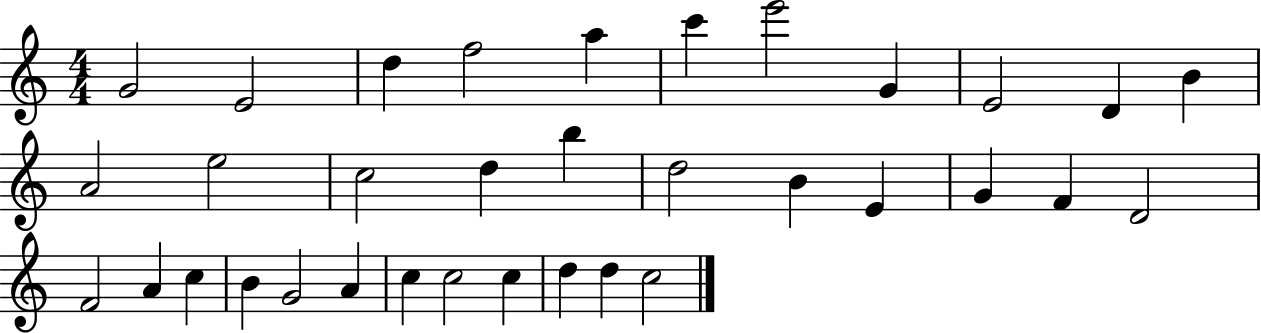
{
  \clef treble
  \numericTimeSignature
  \time 4/4
  \key c \major
  g'2 e'2 | d''4 f''2 a''4 | c'''4 e'''2 g'4 | e'2 d'4 b'4 | \break a'2 e''2 | c''2 d''4 b''4 | d''2 b'4 e'4 | g'4 f'4 d'2 | \break f'2 a'4 c''4 | b'4 g'2 a'4 | c''4 c''2 c''4 | d''4 d''4 c''2 | \break \bar "|."
}